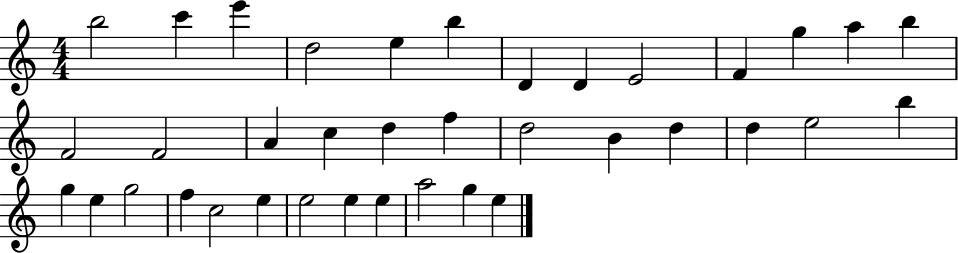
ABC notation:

X:1
T:
M:4/4
L:1/8
K:C
b4 c'2 e'2 | d4 e2 b2 | D2 D2 E4 | F2 g2 a2 b2 |
F4 F4 | A2 c2 d2 f2 | d4 B2 d2 | d2 e4 b2 |
g2 e2 g4 | f2 c4 e2 | e4 e2 e2 | a4 g2 e2 |]